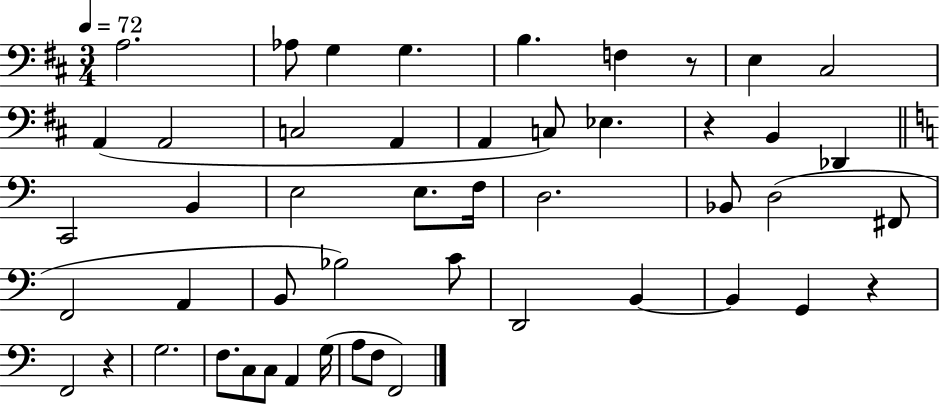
A3/h. Ab3/e G3/q G3/q. B3/q. F3/q R/e E3/q C#3/h A2/q A2/h C3/h A2/q A2/q C3/e Eb3/q. R/q B2/q Db2/q C2/h B2/q E3/h E3/e. F3/s D3/h. Bb2/e D3/h F#2/e F2/h A2/q B2/e Bb3/h C4/e D2/h B2/q B2/q G2/q R/q F2/h R/q G3/h. F3/e. C3/e C3/e A2/q G3/s A3/e F3/e F2/h